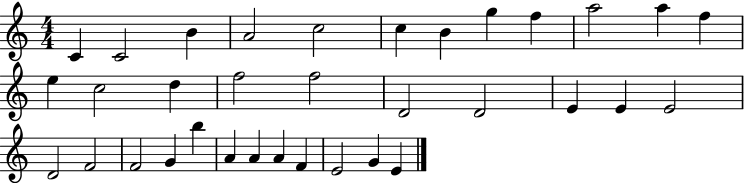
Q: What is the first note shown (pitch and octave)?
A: C4